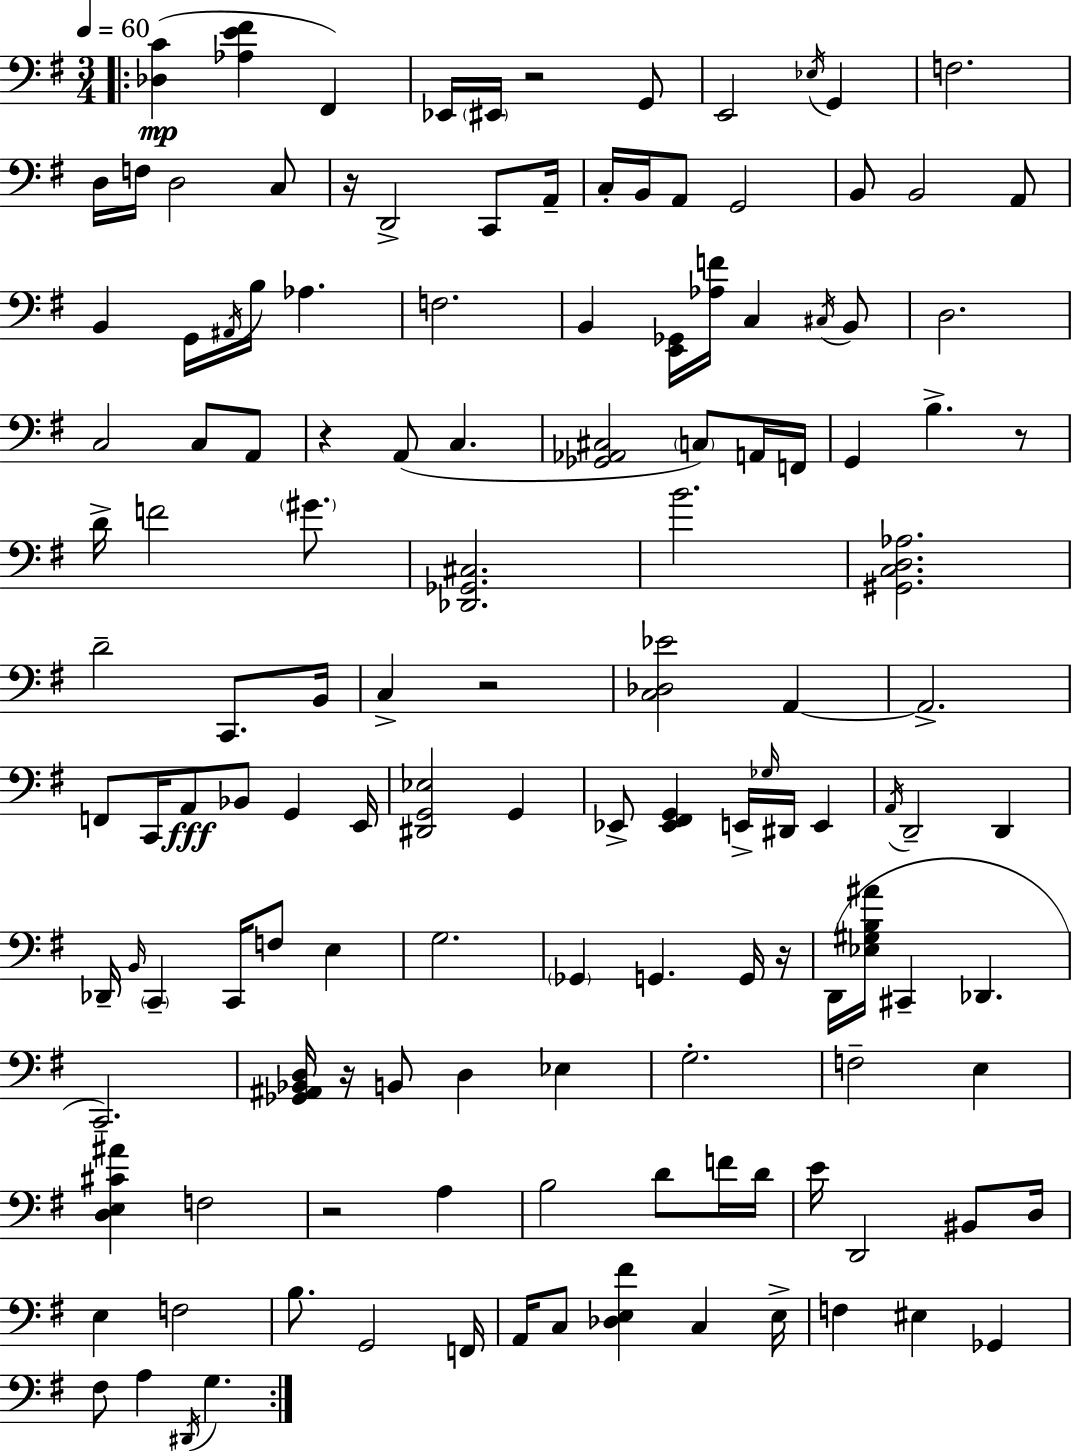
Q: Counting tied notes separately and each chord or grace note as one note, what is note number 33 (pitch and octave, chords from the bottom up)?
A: [Ab3,F4]